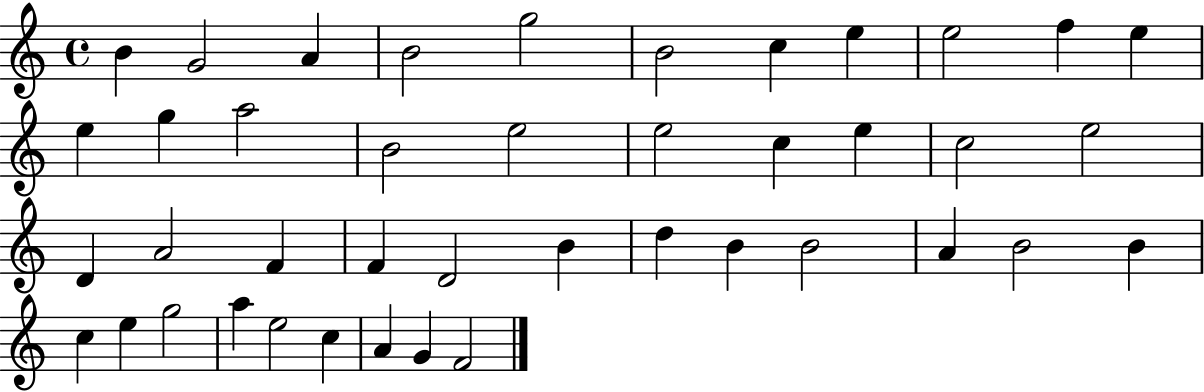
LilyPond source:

{
  \clef treble
  \time 4/4
  \defaultTimeSignature
  \key c \major
  b'4 g'2 a'4 | b'2 g''2 | b'2 c''4 e''4 | e''2 f''4 e''4 | \break e''4 g''4 a''2 | b'2 e''2 | e''2 c''4 e''4 | c''2 e''2 | \break d'4 a'2 f'4 | f'4 d'2 b'4 | d''4 b'4 b'2 | a'4 b'2 b'4 | \break c''4 e''4 g''2 | a''4 e''2 c''4 | a'4 g'4 f'2 | \bar "|."
}